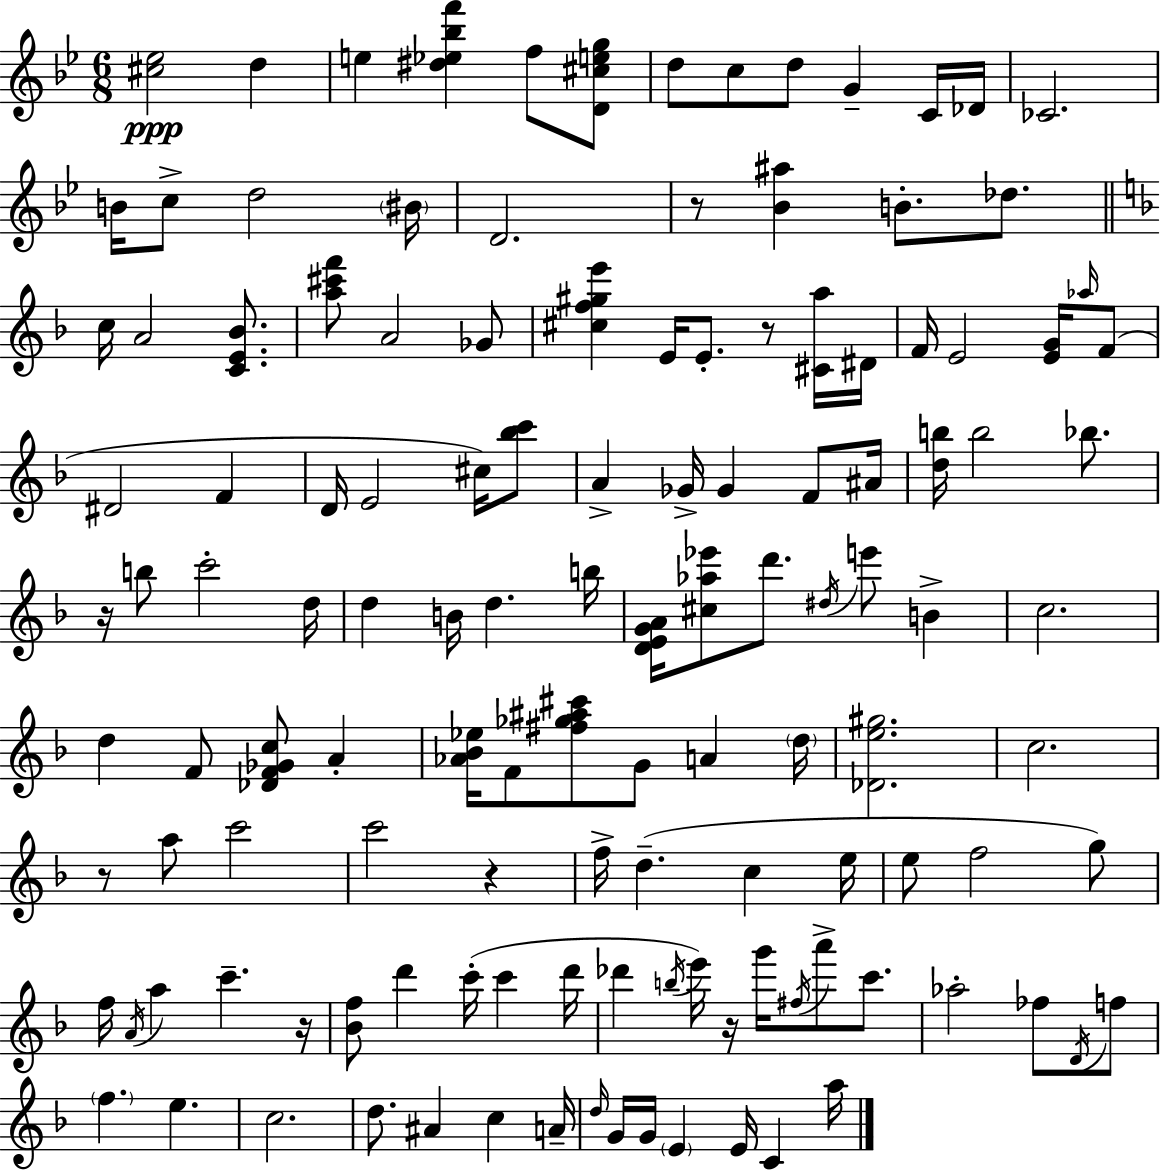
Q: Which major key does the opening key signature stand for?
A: Bb major